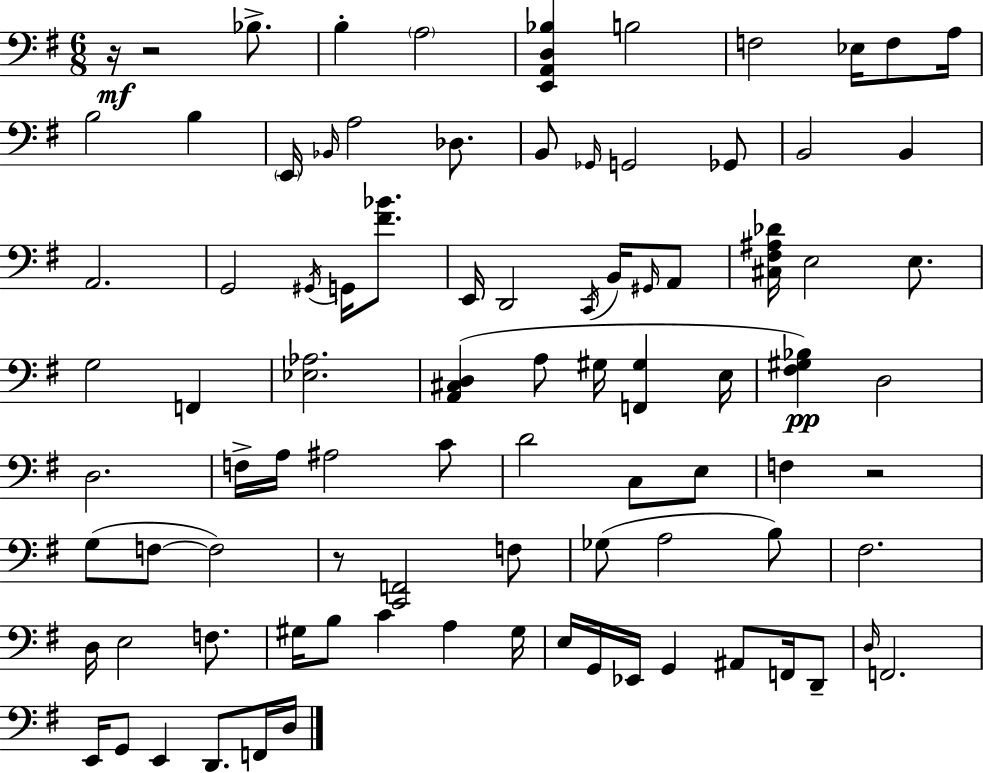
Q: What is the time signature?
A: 6/8